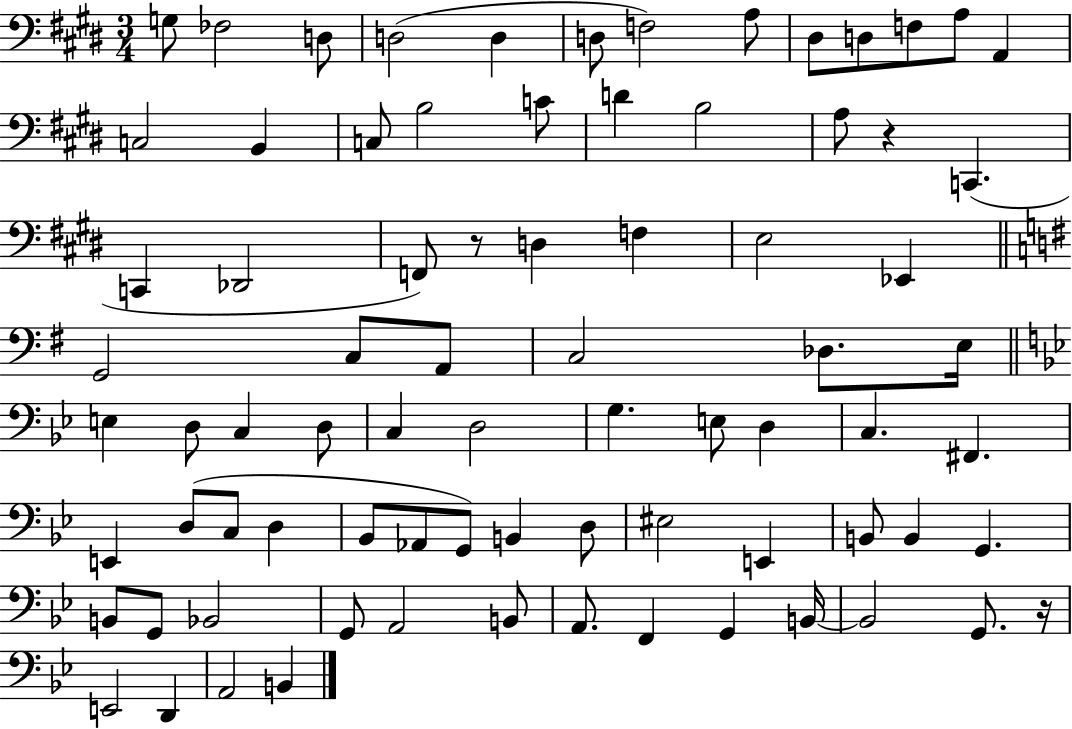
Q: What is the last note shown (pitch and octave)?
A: B2